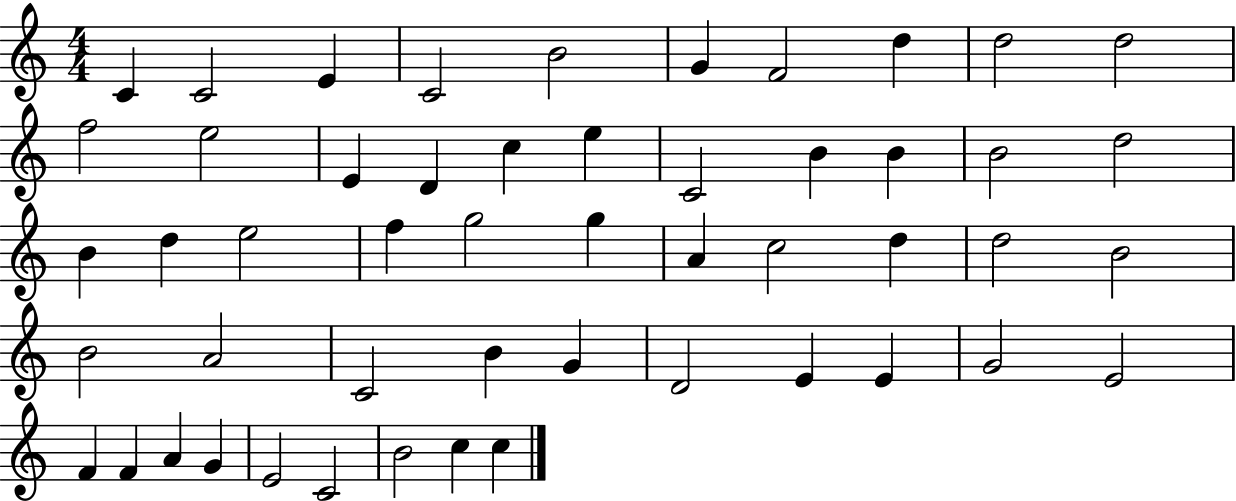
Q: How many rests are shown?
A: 0